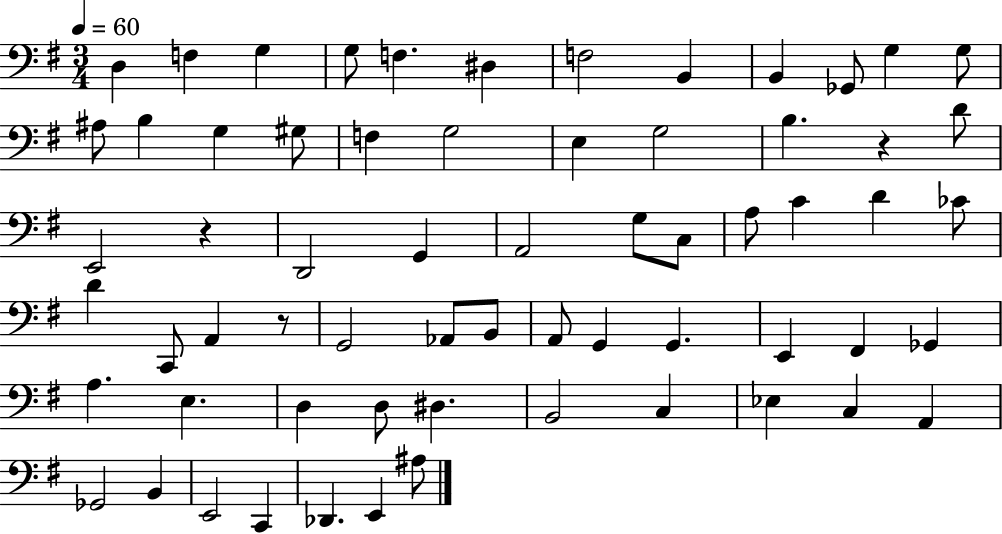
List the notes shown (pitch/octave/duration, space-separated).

D3/q F3/q G3/q G3/e F3/q. D#3/q F3/h B2/q B2/q Gb2/e G3/q G3/e A#3/e B3/q G3/q G#3/e F3/q G3/h E3/q G3/h B3/q. R/q D4/e E2/h R/q D2/h G2/q A2/h G3/e C3/e A3/e C4/q D4/q Cb4/e D4/q C2/e A2/q R/e G2/h Ab2/e B2/e A2/e G2/q G2/q. E2/q F#2/q Gb2/q A3/q. E3/q. D3/q D3/e D#3/q. B2/h C3/q Eb3/q C3/q A2/q Gb2/h B2/q E2/h C2/q Db2/q. E2/q A#3/e